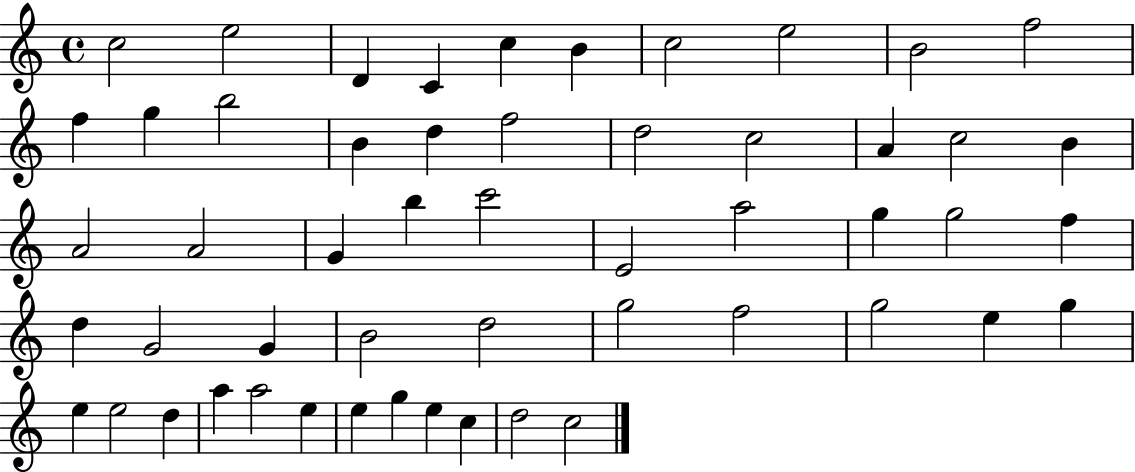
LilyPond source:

{
  \clef treble
  \time 4/4
  \defaultTimeSignature
  \key c \major
  c''2 e''2 | d'4 c'4 c''4 b'4 | c''2 e''2 | b'2 f''2 | \break f''4 g''4 b''2 | b'4 d''4 f''2 | d''2 c''2 | a'4 c''2 b'4 | \break a'2 a'2 | g'4 b''4 c'''2 | e'2 a''2 | g''4 g''2 f''4 | \break d''4 g'2 g'4 | b'2 d''2 | g''2 f''2 | g''2 e''4 g''4 | \break e''4 e''2 d''4 | a''4 a''2 e''4 | e''4 g''4 e''4 c''4 | d''2 c''2 | \break \bar "|."
}